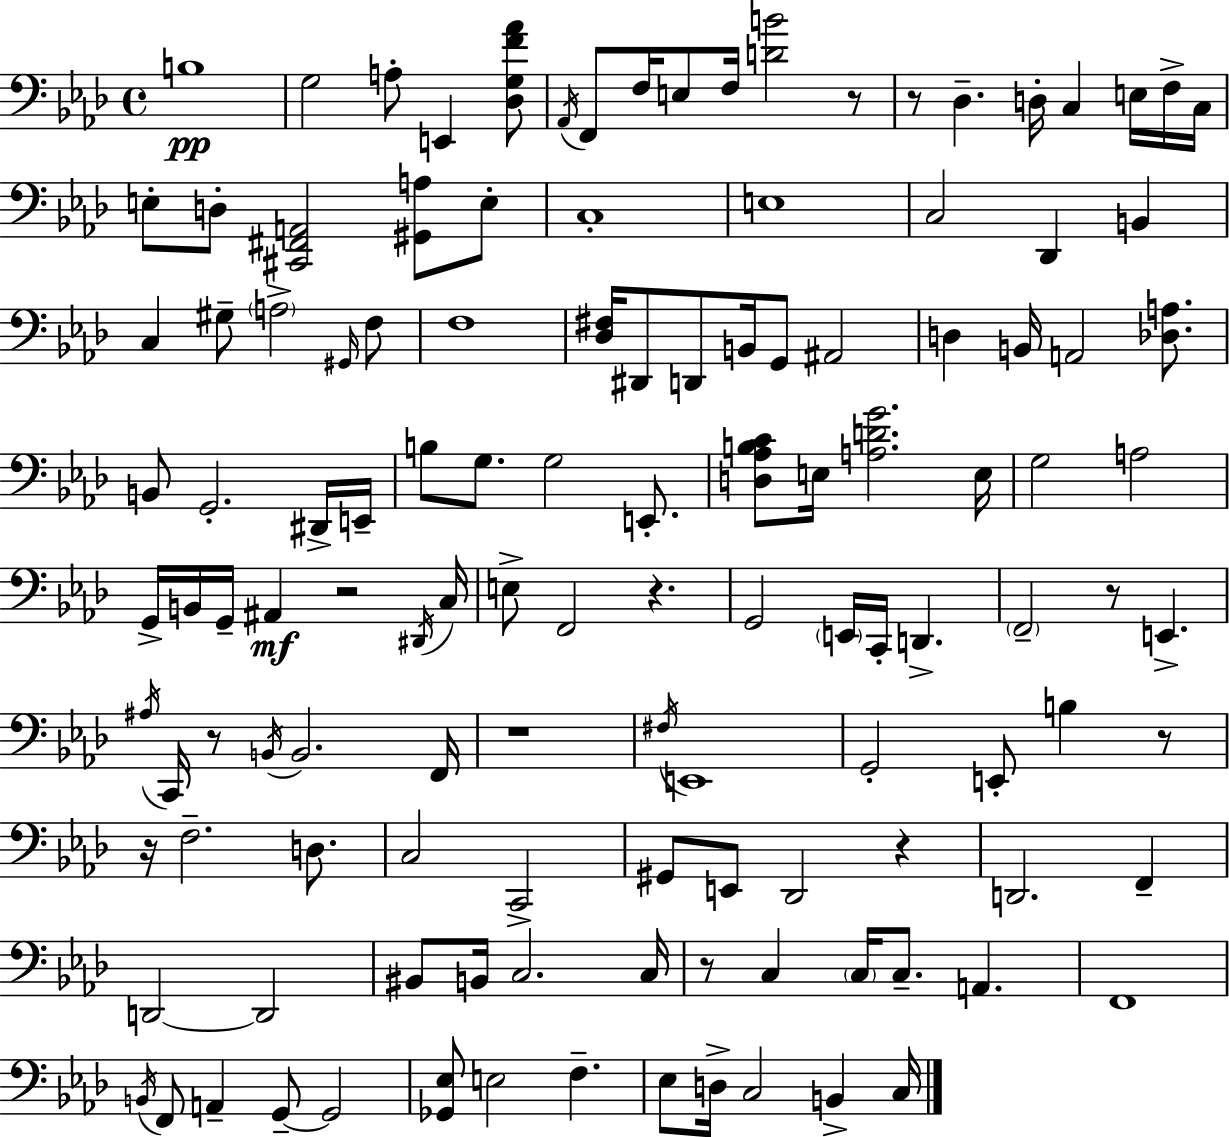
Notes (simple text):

B3/w G3/h A3/e E2/q [Db3,G3,F4,Ab4]/e {Ab2/s} F2/e F3/s E3/e F3/s [D4,B4]/h R/e R/e Db3/q. D3/s C3/q E3/s F3/s C3/s E3/e D3/e [C#2,F#2,A2]/h [G#2,A3]/e E3/e C3/w E3/w C3/h Db2/q B2/q C3/q G#3/e A3/h {G#2/s} F3/e F3/w [Db3,F#3]/s D#2/e D2/e B2/s G2/e A#2/h D3/q B2/s A2/h [Db3,A3]/e. B2/e G2/h. D#2/s E2/s B3/e G3/e. G3/h E2/e. [D3,Ab3,B3,C4]/e E3/s [A3,D4,G4]/h. E3/s G3/h A3/h G2/s B2/s G2/s A#2/q R/h {D#2/s} C3/s E3/e F2/h R/q. G2/h E2/s C2/s D2/q. F2/h R/e E2/q. {A#3/s} C2/s R/e {B2/s} B2/h. F2/s R/w {F#3/s} E2/w G2/h E2/e B3/q R/e R/s F3/h. D3/e. C3/h C2/h G#2/e E2/e Db2/h R/q D2/h. F2/q D2/h D2/h B#2/e B2/s C3/h. C3/s R/e C3/q C3/s C3/e. A2/q. F2/w {B2/s} F2/e A2/q G2/e G2/h [Gb2,Eb3]/e E3/h F3/q. Eb3/e D3/s C3/h B2/q C3/s